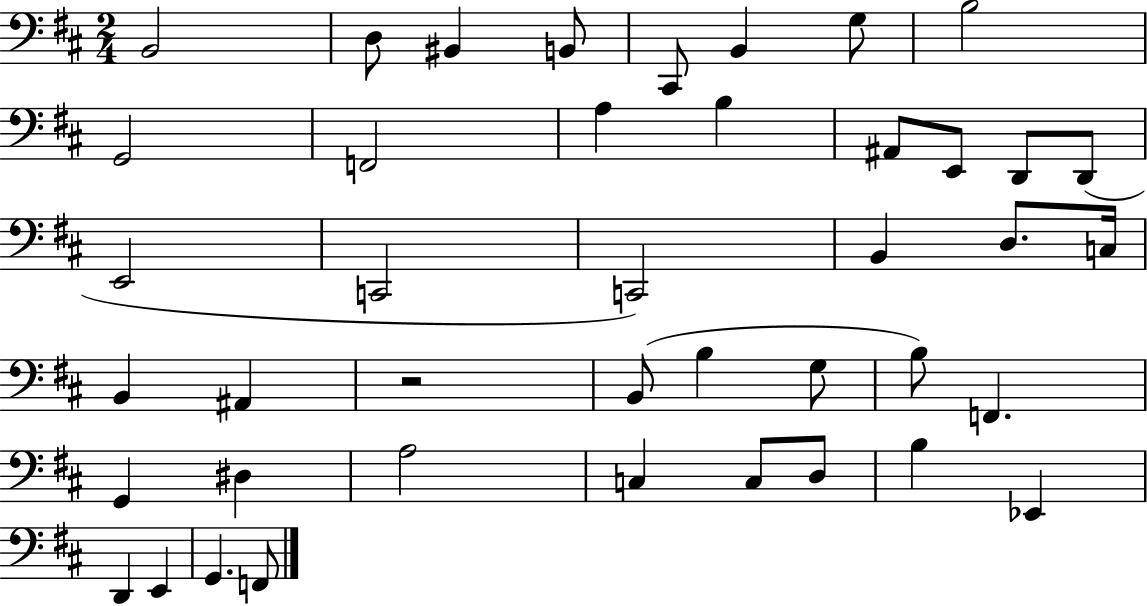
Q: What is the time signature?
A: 2/4